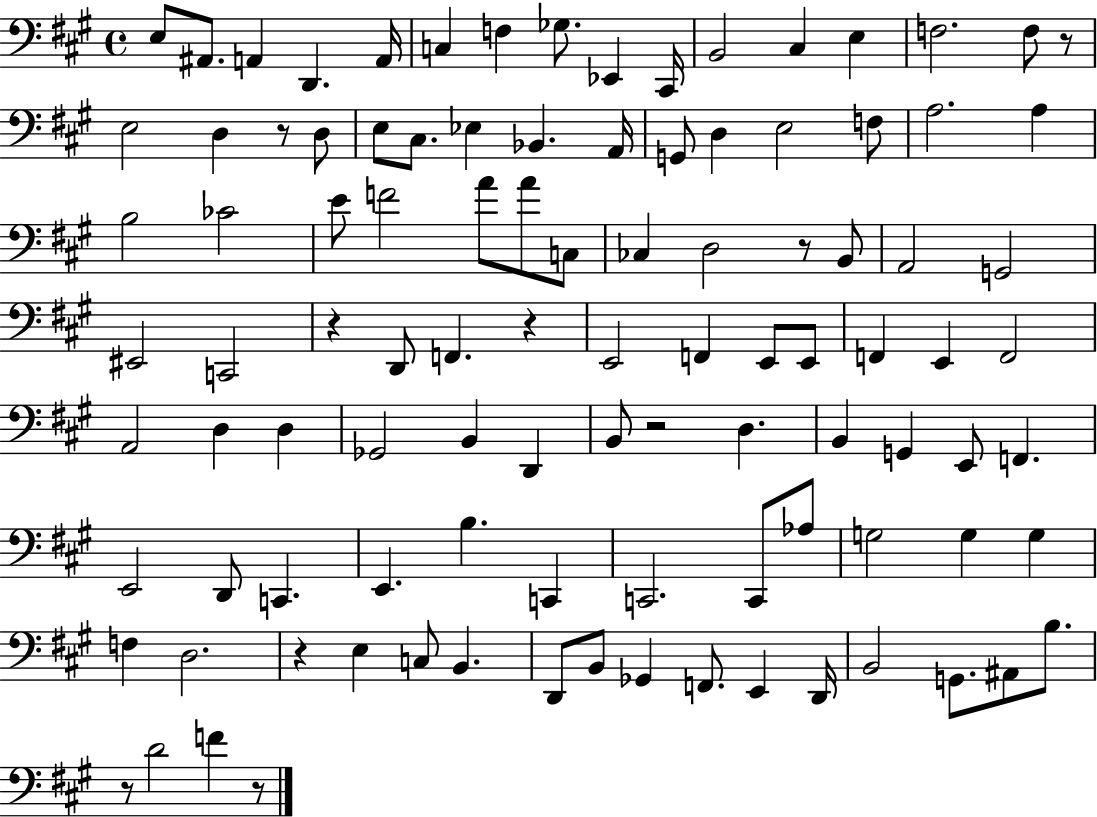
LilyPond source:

{
  \clef bass
  \time 4/4
  \defaultTimeSignature
  \key a \major
  e8 ais,8. a,4 d,4. a,16 | c4 f4 ges8. ees,4 cis,16 | b,2 cis4 e4 | f2. f8 r8 | \break e2 d4 r8 d8 | e8 cis8. ees4 bes,4. a,16 | g,8 d4 e2 f8 | a2. a4 | \break b2 ces'2 | e'8 f'2 a'8 a'8 c8 | ces4 d2 r8 b,8 | a,2 g,2 | \break eis,2 c,2 | r4 d,8 f,4. r4 | e,2 f,4 e,8 e,8 | f,4 e,4 f,2 | \break a,2 d4 d4 | ges,2 b,4 d,4 | b,8 r2 d4. | b,4 g,4 e,8 f,4. | \break e,2 d,8 c,4. | e,4. b4. c,4 | c,2. c,8 aes8 | g2 g4 g4 | \break f4 d2. | r4 e4 c8 b,4. | d,8 b,8 ges,4 f,8. e,4 d,16 | b,2 g,8. ais,8 b8. | \break r8 d'2 f'4 r8 | \bar "|."
}